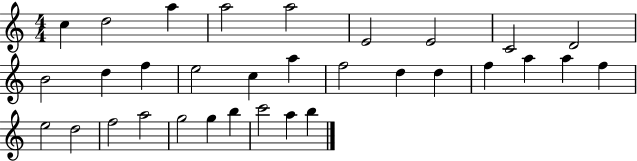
{
  \clef treble
  \numericTimeSignature
  \time 4/4
  \key c \major
  c''4 d''2 a''4 | a''2 a''2 | e'2 e'2 | c'2 d'2 | \break b'2 d''4 f''4 | e''2 c''4 a''4 | f''2 d''4 d''4 | f''4 a''4 a''4 f''4 | \break e''2 d''2 | f''2 a''2 | g''2 g''4 b''4 | c'''2 a''4 b''4 | \break \bar "|."
}